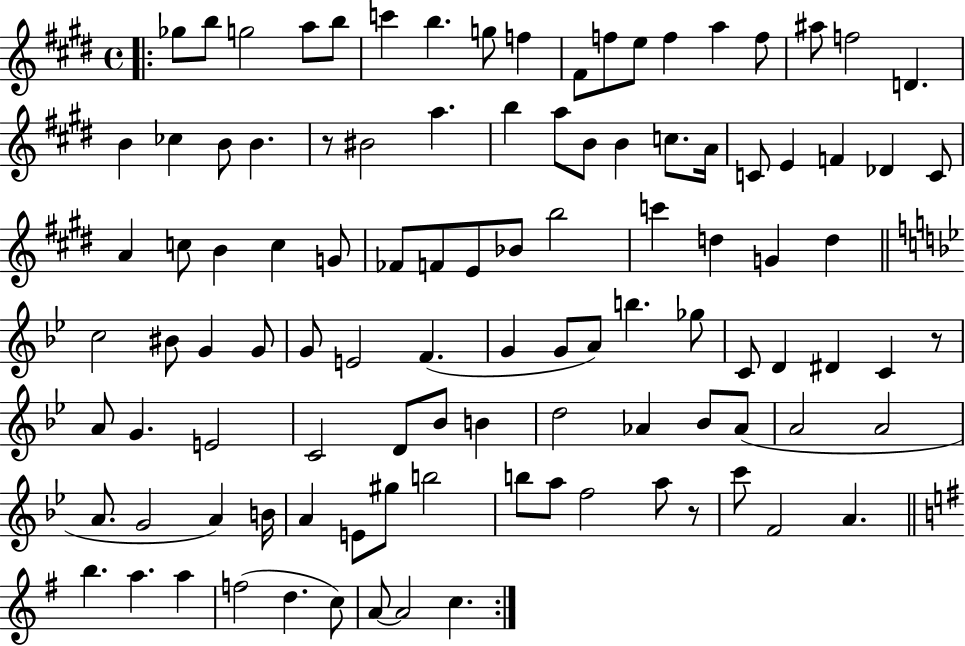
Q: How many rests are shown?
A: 3